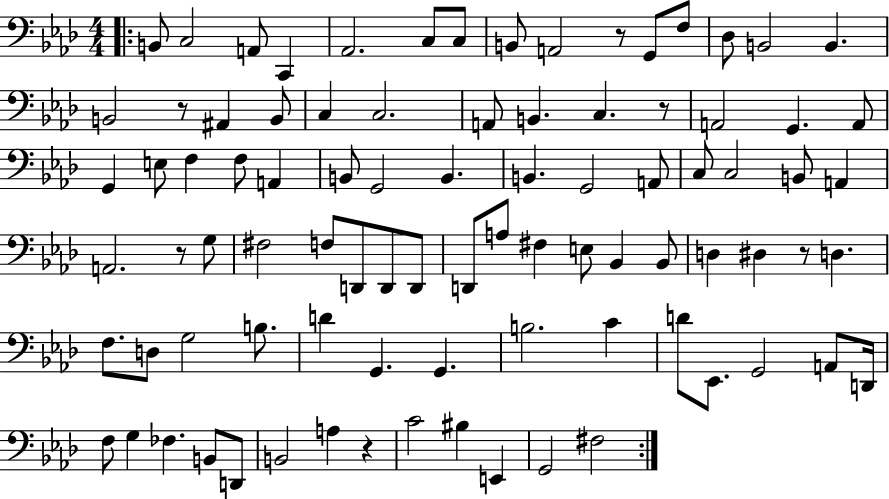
X:1
T:
M:4/4
L:1/8
K:Ab clef=bass
|: =B,, C,4 =A,, C,,2 | A,,6 C, C, | =B,, =A,,4 z G,, F, | D, =B,,4 =B,,3 |
=B,,4 z ^A,,2 =B,, | C,2 C,6 | =A,, =B,,3 C,3 z | =A,,4 G,,3 =A,, |
G,,2 =E, F,2 F, =A,,2 | =B,, G,,4 =B,,3 | =B,,3 G,,4 =A,, | C, C,4 =B,, =A,,2 |
=A,,6 z G, | ^F,4 =F, =D,, =D,, =D,, | =D,, =A, ^F,2 =E, B,,2 B,, | =D,2 ^D,2 z =D,3 |
F,3/2 =D, G,4 =B,3/2 | =D2 G,,3 G,,3 | =B,6 C2 | =D E,,3/2 G,,4 =A,, =D,,/2 |
F, G,2 _F,3 =B,, =D,, | =B,,4 =A,2 z2 | C4 ^B,2 =E,,2 | G,,4 ^F,4 :|